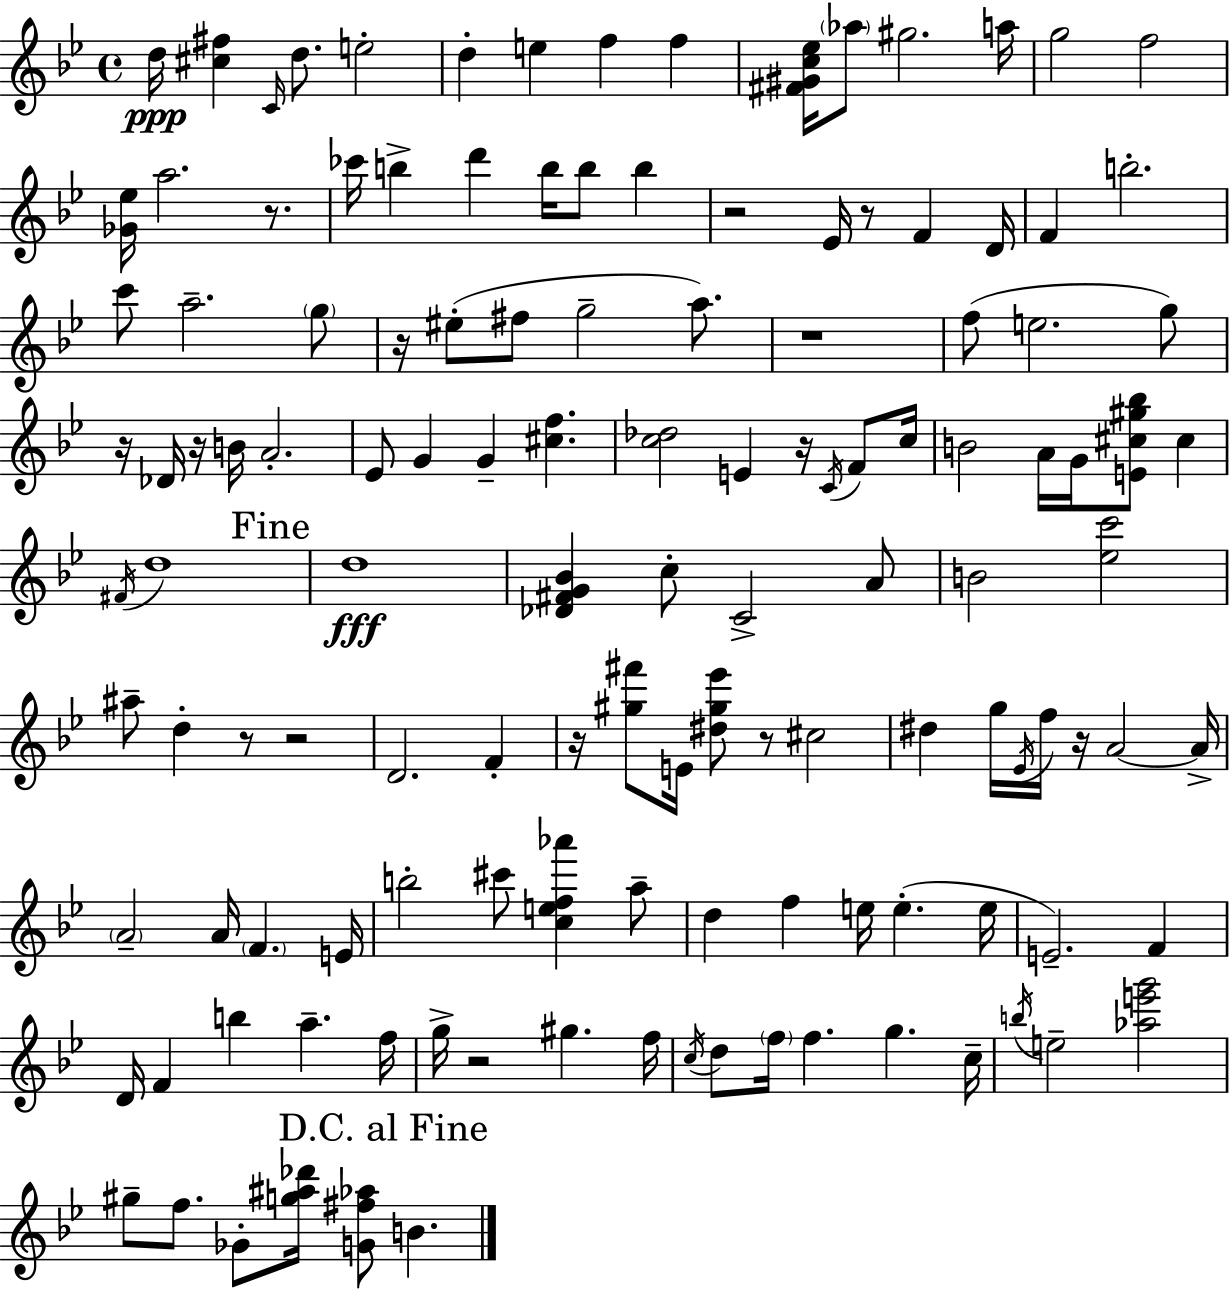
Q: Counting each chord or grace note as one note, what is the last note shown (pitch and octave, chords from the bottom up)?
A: B4